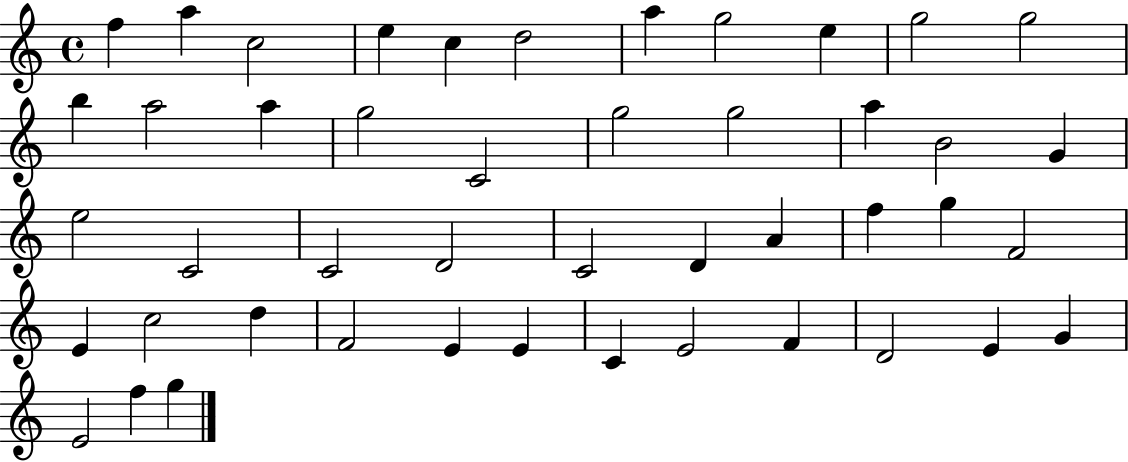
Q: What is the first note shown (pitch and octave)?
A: F5